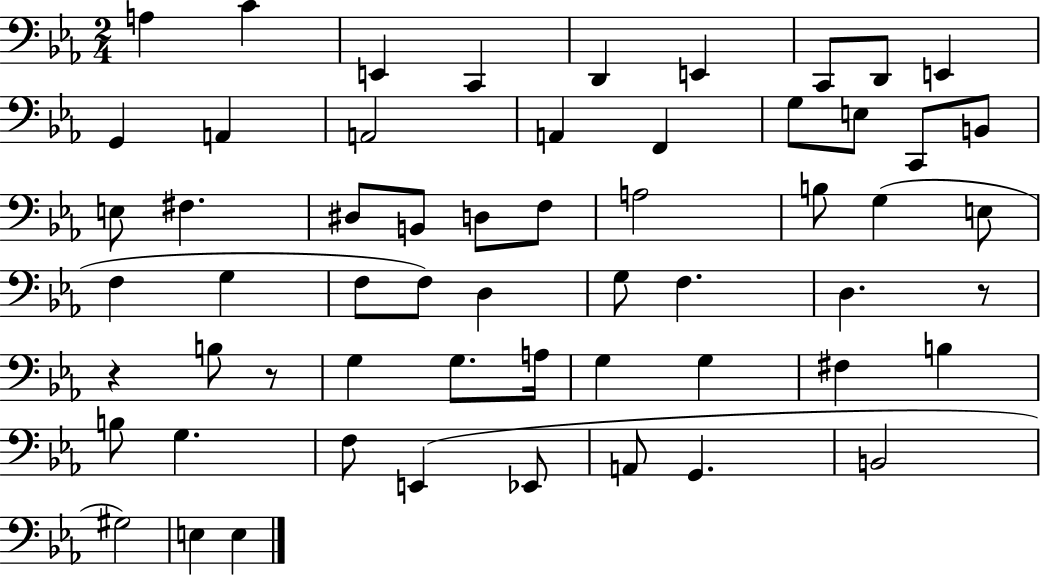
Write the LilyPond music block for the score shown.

{
  \clef bass
  \numericTimeSignature
  \time 2/4
  \key ees \major
  a4 c'4 | e,4 c,4 | d,4 e,4 | c,8 d,8 e,4 | \break g,4 a,4 | a,2 | a,4 f,4 | g8 e8 c,8 b,8 | \break e8 fis4. | dis8 b,8 d8 f8 | a2 | b8 g4( e8 | \break f4 g4 | f8 f8) d4 | g8 f4. | d4. r8 | \break r4 b8 r8 | g4 g8. a16 | g4 g4 | fis4 b4 | \break b8 g4. | f8 e,4( ees,8 | a,8 g,4. | b,2 | \break gis2) | e4 e4 | \bar "|."
}